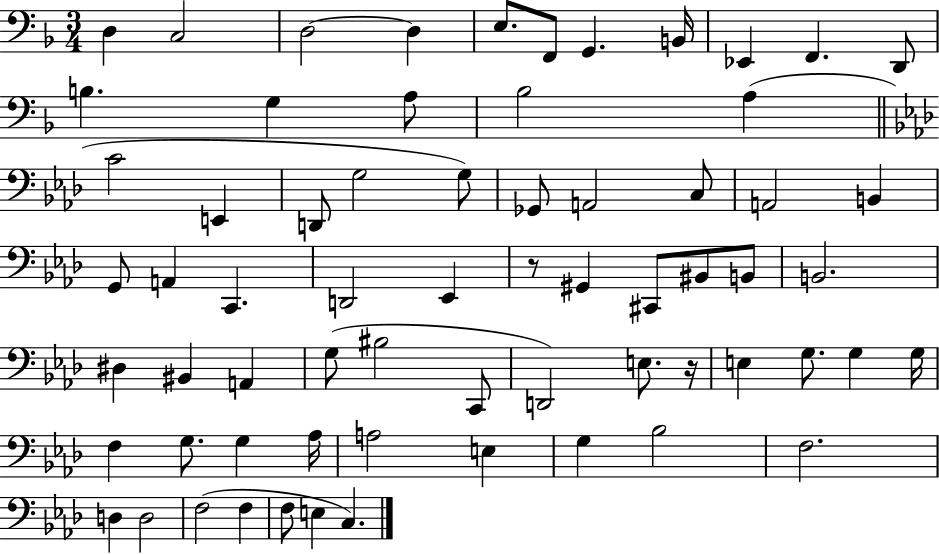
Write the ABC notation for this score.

X:1
T:
M:3/4
L:1/8
K:F clef=bass
D,2 C,4 | D,4- D,2 | E,3/2 F,, G,,3 =B,,/2 | _E,,2 F,,3 D,, |
=B,3 G,2 A, | B,4 (A,2 ||
K:Ab clef=bass
C4 =E,,2 | =D,, G,4 G,) | _G,, =A,,4 C, | =A,,4 =B,,2 |
G,, =A,,2 C,,3 | =D,,4 E,,2 | z ^G,,2 ^C,, ^B,, =B,, | =B,,6 |
^D,2 ^B,,2 =A,,2 | (G, ^B,4 C,, | =D,,4) =E,3/2 z/2 | =E,2 G,3/2 G,2 G,/2 |
F,2 G,3/2 G,2 A,/2 | =A,4 =E,2 | G,2 B,4 | F,6 |
=D,2 =D,4 | (F,4 F,2 | F, =E,2 C,3) |]